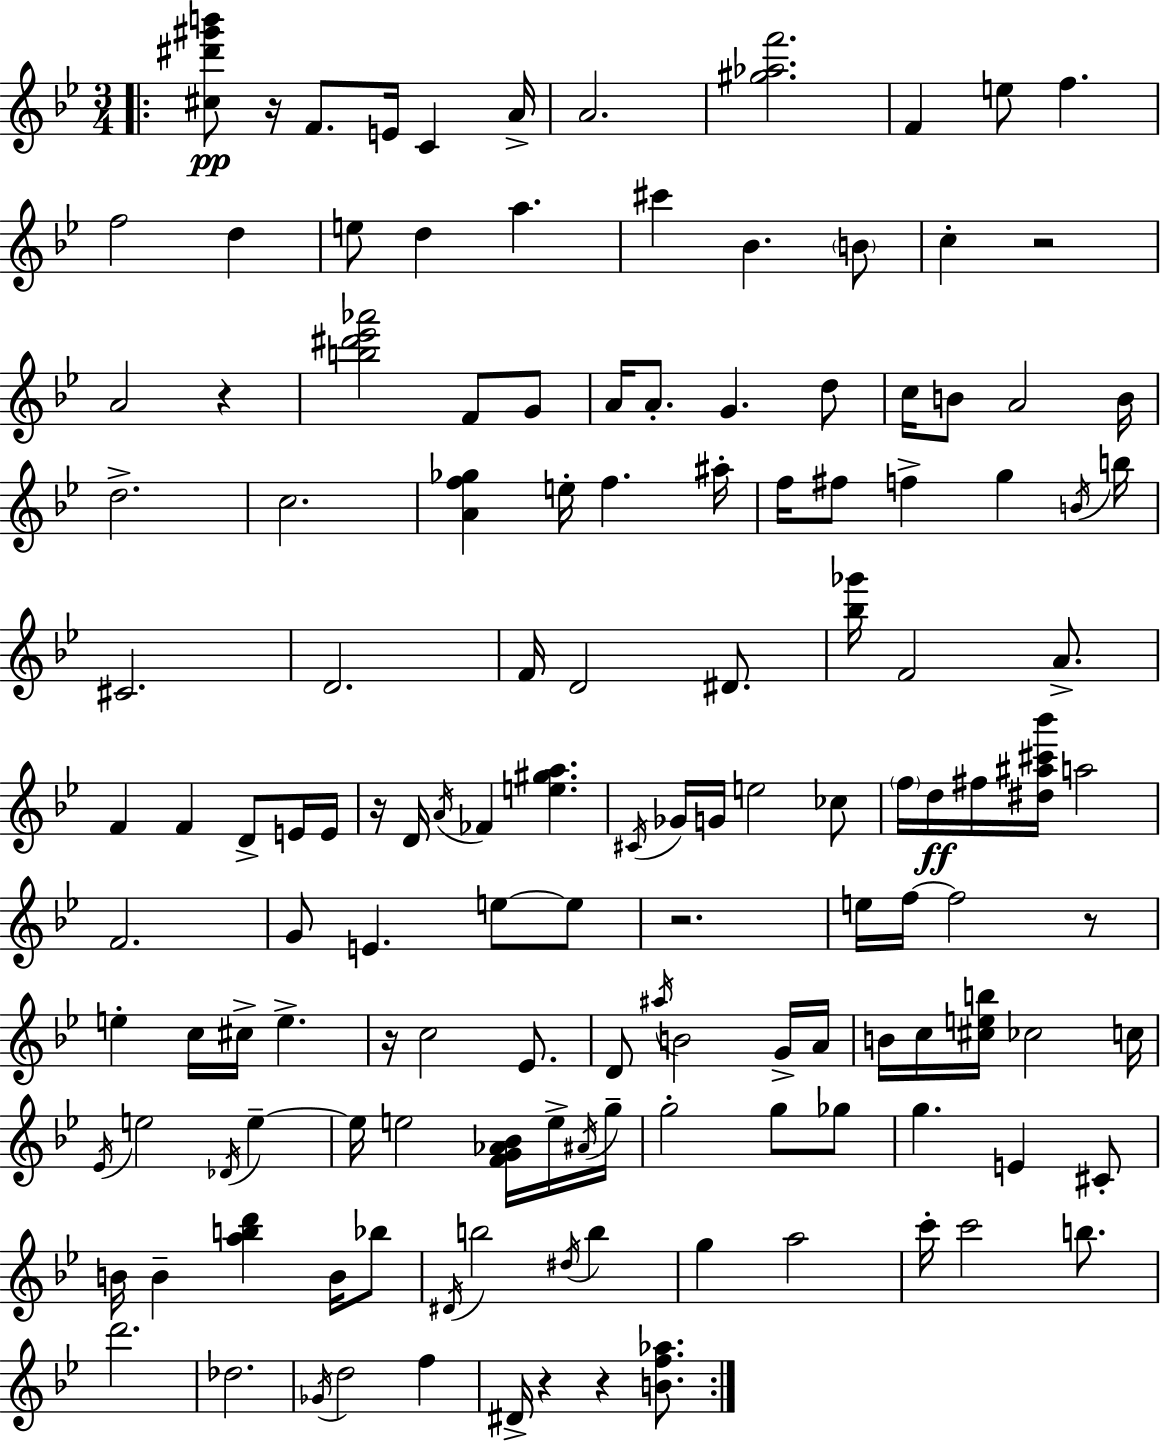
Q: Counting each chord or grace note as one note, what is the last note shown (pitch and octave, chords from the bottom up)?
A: [B4,F5,Ab5]